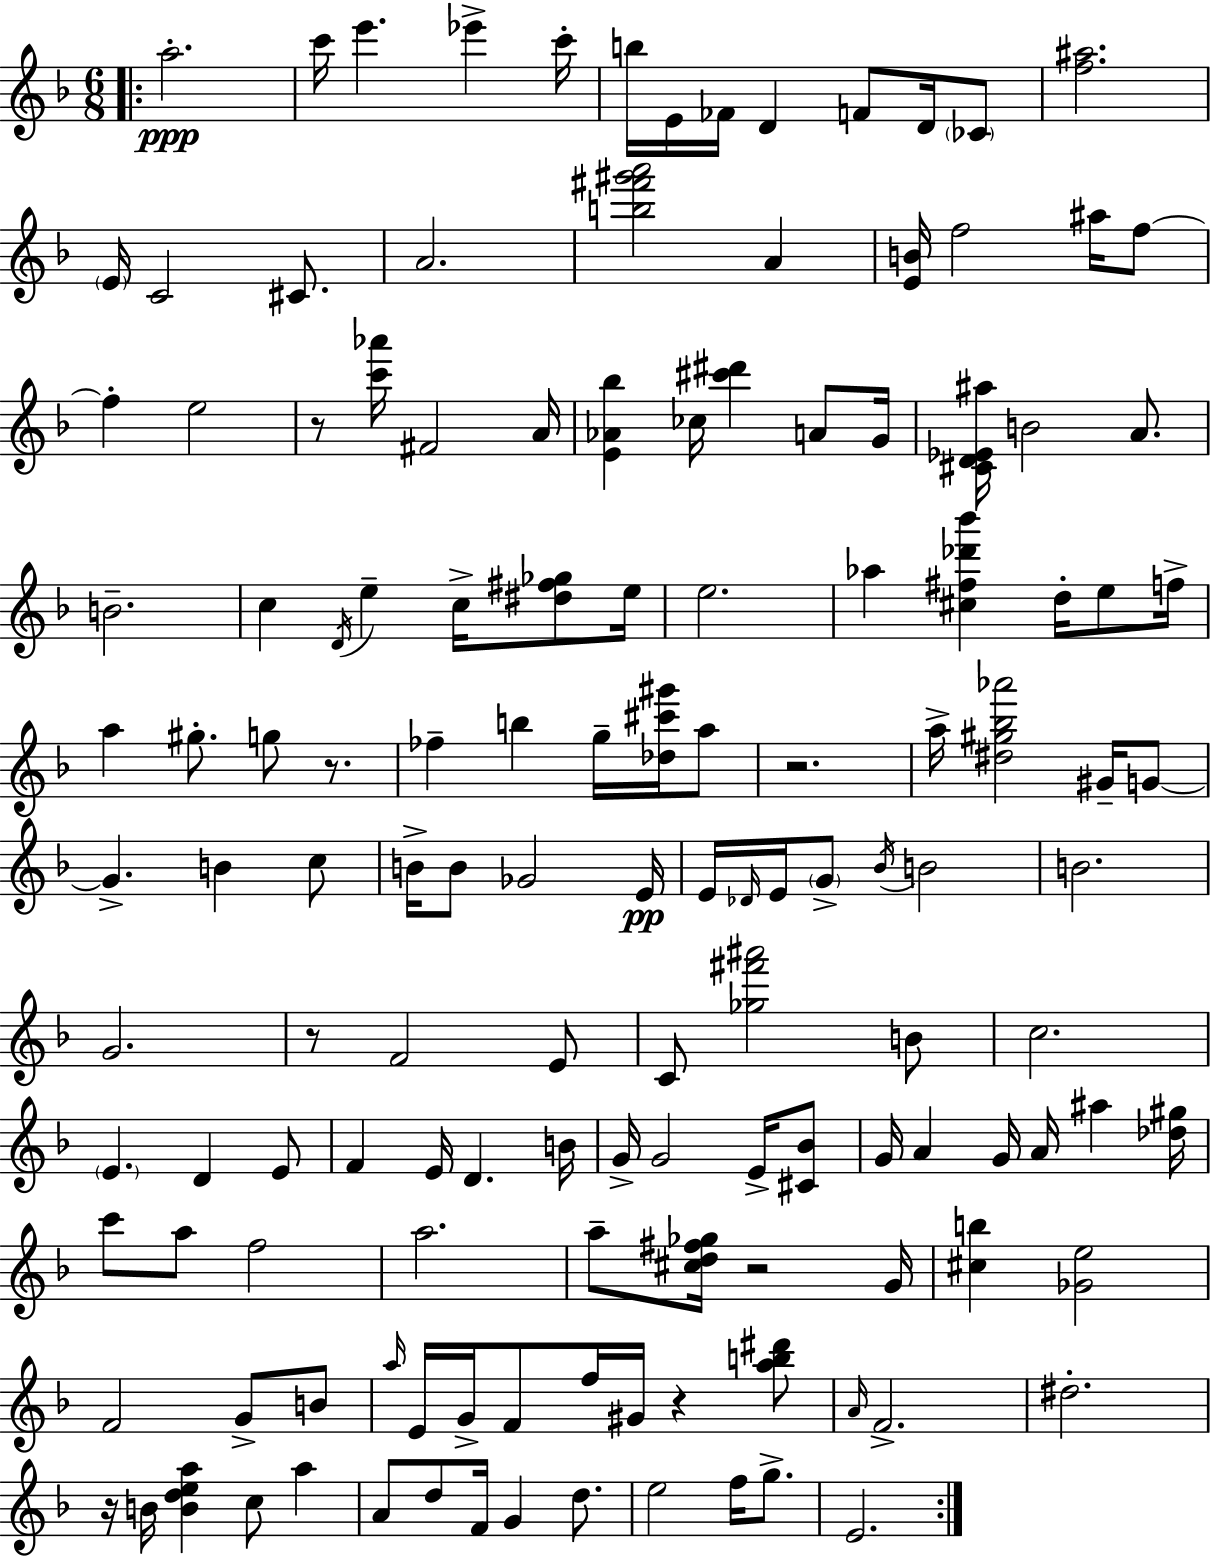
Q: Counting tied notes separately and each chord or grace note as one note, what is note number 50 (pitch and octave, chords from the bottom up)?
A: A5